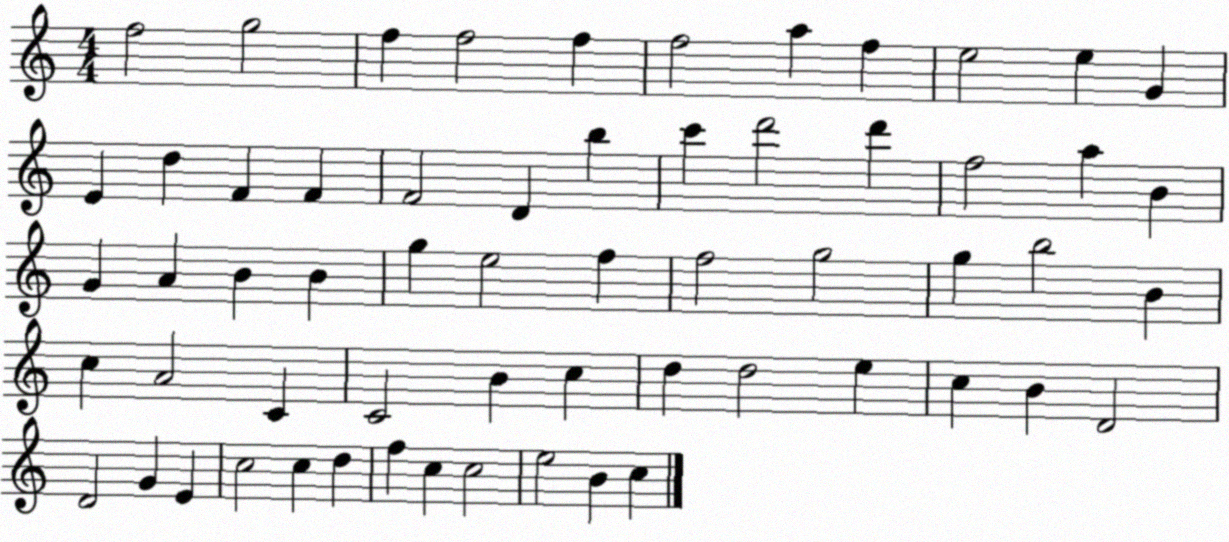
X:1
T:
M:4/4
L:1/8
K:C
f4 g4 | f2 f4 f2 | f4 a2 f2 | e4 e2 G2 |
E2 d2 F2 F2 | F4 D2 b2 | c'2 d'4 d'2 | f4 a2 B2 |
G2 A2 B2 B2 | g2 e4 f2 | f4 g4 | g2 b4 B2 |
c2 A4 C2 | C4 B2 c2 | d2 d4 e2 | c2 B2 D4 |
D4 G2 E2 | c4 c2 d2 | f2 c2 c4 | e4 B2 c2 |]